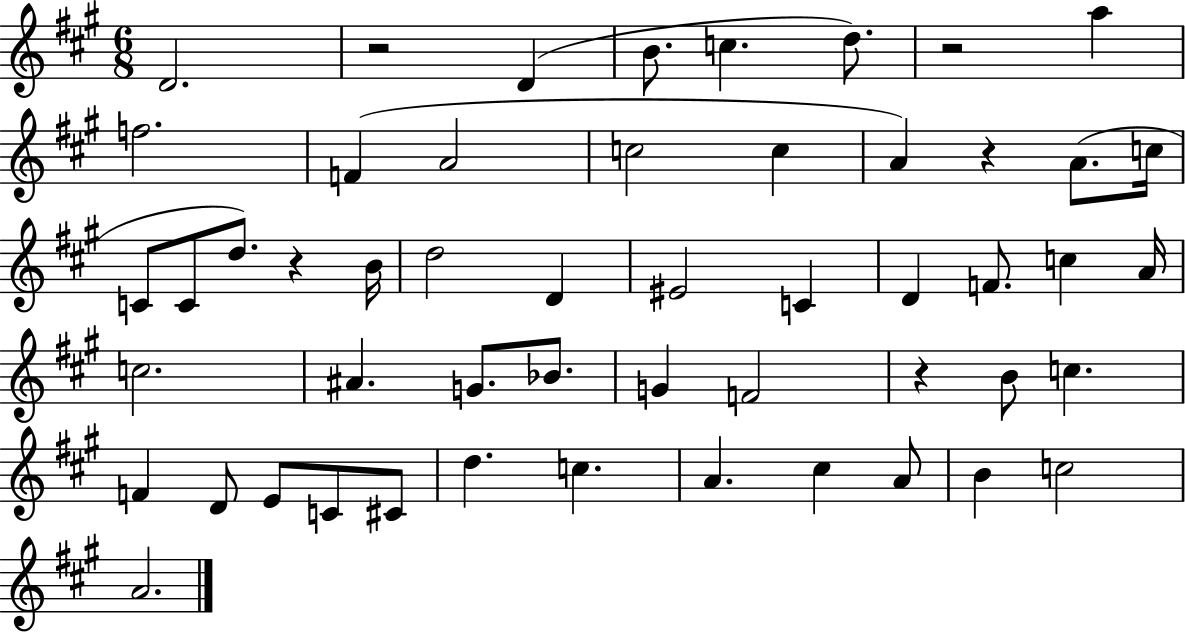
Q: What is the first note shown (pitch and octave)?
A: D4